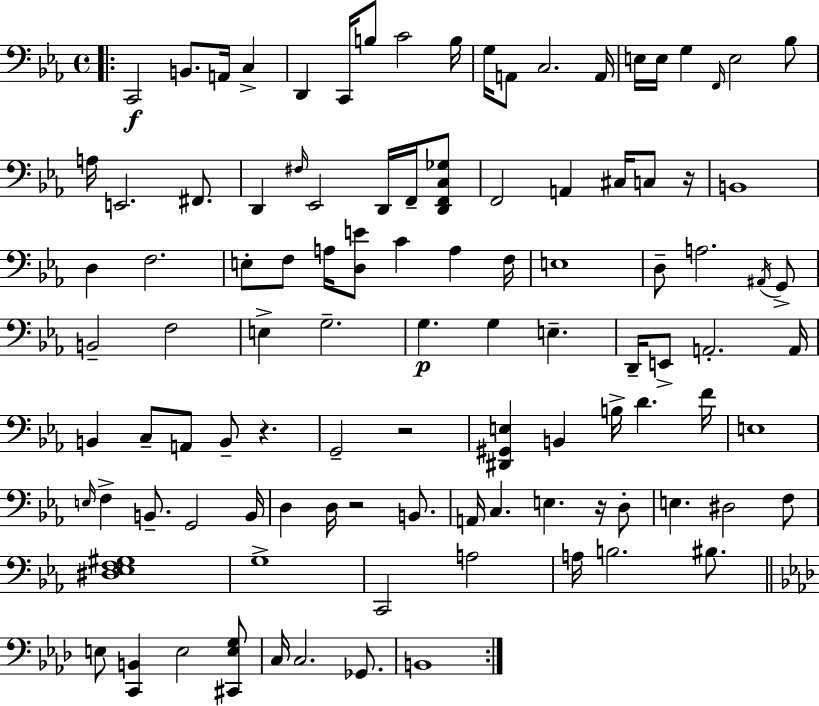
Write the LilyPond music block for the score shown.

{
  \clef bass
  \time 4/4
  \defaultTimeSignature
  \key c \minor
  \repeat volta 2 { \bar ".|:" c,2\f b,8. a,16 c4-> | d,4 c,16 b8 c'2 b16 | g16 a,8 c2. a,16 | e16 e16 g4 \grace { f,16 } e2 bes8 | \break a16 e,2. fis,8. | d,4 \grace { fis16 } ees,2 d,16 f,16-- <d, f, c ges>8 | f,2 a,4 cis16 c8 r16 | b,1 | \break d4 f2. | e8-. f8 a16 <d e'>8 c'4 a4 f16 | e1 | d8-- a2. \acciaccatura { ais,16 } g,8-> | \break b,2-- f2 | e4-> g2.-- | g4.\p g4 e4.-- | d,16-- e,8-> a,2.-. a,16 | \break b,4 c8-- a,8 b,8-- r4. | g,2-- r2 | <dis, gis, e>4 b,4 b16-> d'4. f'16 | e1 | \break \grace { e16 } f4-> b,8.-- g,2 b,16 | d4 d16 r2 b,8. | a,16 c4. e4. r16 d8-. | e4. dis2 f8 | \break <dis ees f gis>1 | g1-> | c,2 a2 | a16 b2. bis8. | \break \bar "||" \break \key aes \major e8 <c, b,>4 e2 <cis, e g>8 | c16 c2. ges,8. | b,1 | }
}